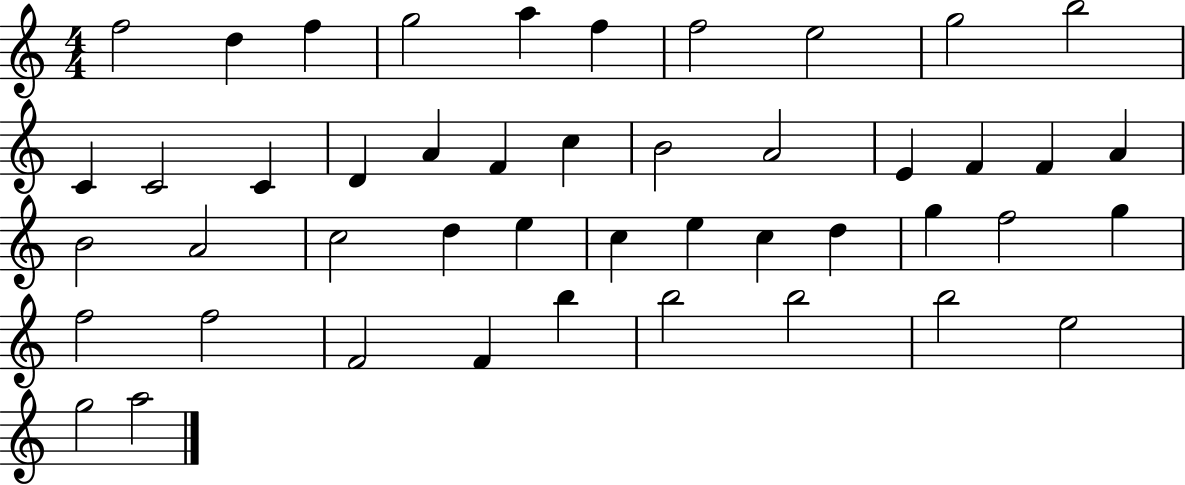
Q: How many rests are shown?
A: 0